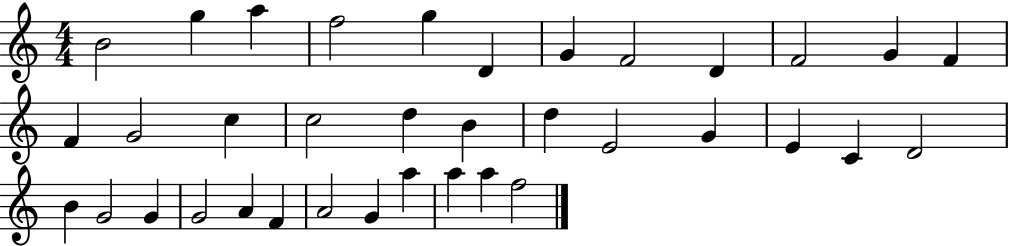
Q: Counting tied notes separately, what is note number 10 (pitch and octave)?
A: F4